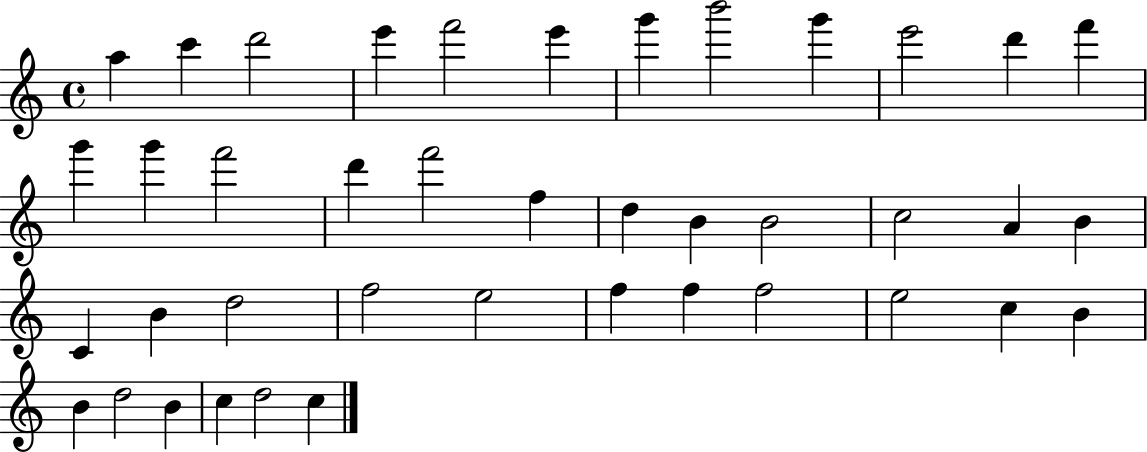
A5/q C6/q D6/h E6/q F6/h E6/q G6/q B6/h G6/q E6/h D6/q F6/q G6/q G6/q F6/h D6/q F6/h F5/q D5/q B4/q B4/h C5/h A4/q B4/q C4/q B4/q D5/h F5/h E5/h F5/q F5/q F5/h E5/h C5/q B4/q B4/q D5/h B4/q C5/q D5/h C5/q